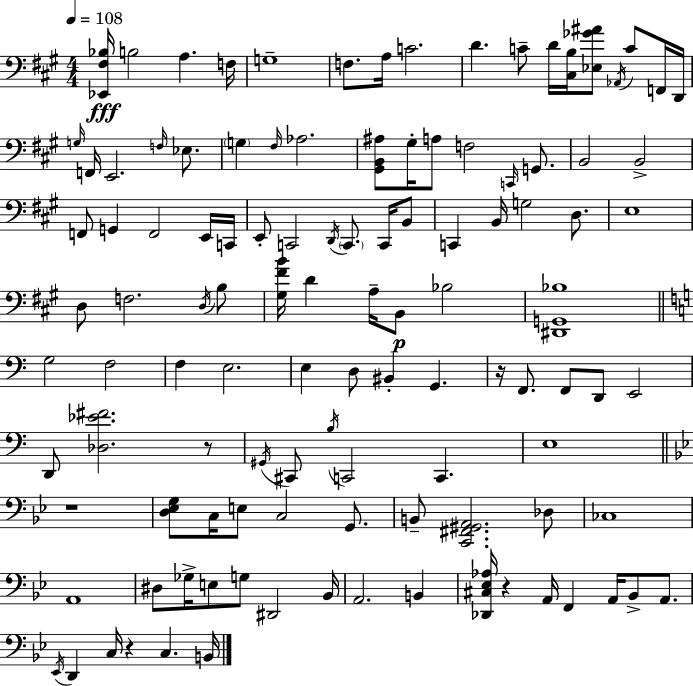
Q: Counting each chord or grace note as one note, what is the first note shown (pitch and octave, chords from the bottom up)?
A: [Eb2,F#3,Bb3]